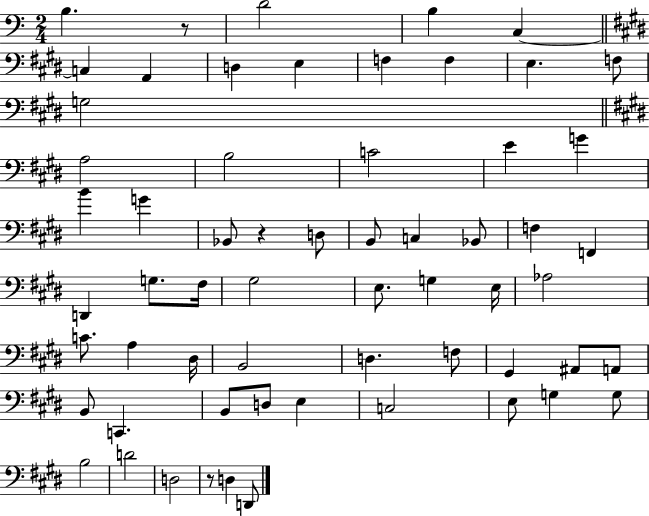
B3/q. R/e D4/h B3/q C3/q C3/q A2/q D3/q E3/q F3/q F3/q E3/q. F3/e G3/h A3/h B3/h C4/h E4/q G4/q B4/q G4/q Bb2/e R/q D3/e B2/e C3/q Bb2/e F3/q F2/q D2/q G3/e. F#3/s G#3/h E3/e. G3/q E3/s Ab3/h C4/e. A3/q D#3/s B2/h D3/q. F3/e G#2/q A#2/e A2/e B2/e C2/q. B2/e D3/e E3/q C3/h E3/e G3/q G3/e B3/h D4/h D3/h R/e D3/q D2/e